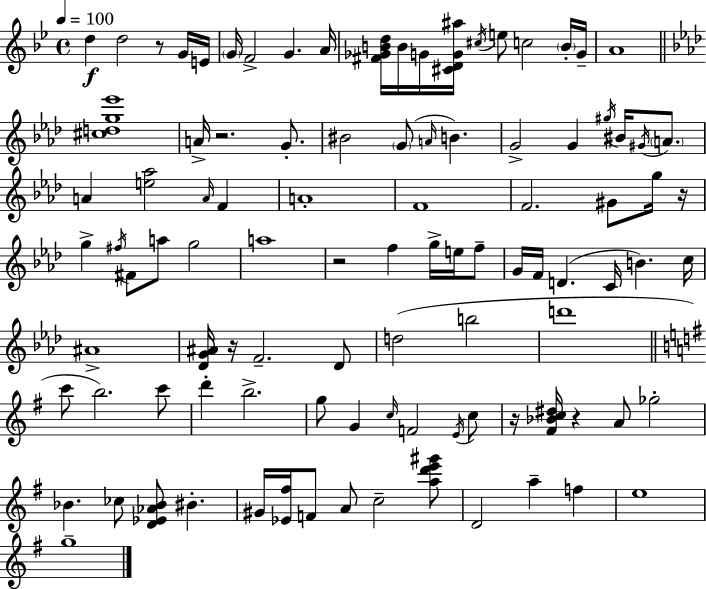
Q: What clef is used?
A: treble